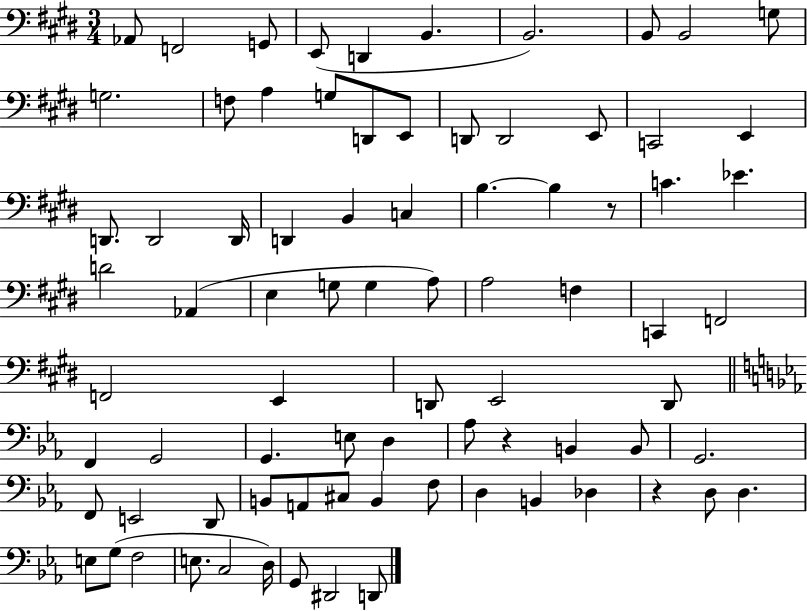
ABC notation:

X:1
T:
M:3/4
L:1/8
K:E clef=bass
_A,, =F,,4 =G,, | (E,, =D,,2 B,,3 | B,,6) | B,, B,,4 =G, |
=G,6 | =F, A,2 =G, =D,, E,, | =D,, =D,,4 E,, | =C,,4 E,,2 |
=D,,3/2 =D,,4 =D,,/2 | =D,,2 B,,2 =C,2 | B,3- B,2 z | =C3 _E3 |
=D4 (_A,,2 | E,2 =G, =G,2 A,) | A,4 =F,2 | =C,,2 =F,,4 |
=F,,4 E,,2 | =D,, E,,4 =D,, ||
K:Eb clef=bass
F,,2 G,,4 | G,,3 =E, D,2 | A, z2 =B,,2 =B,, | G,,6 |
F,, =E,,4 D,, | =B,, =A,, ^C, =B,,2 F, | D,2 =B,,2 _D,2 | z2 D, D,3 |
=E, (G, F,4 | =E,3/2 C,4 D,/2) | G,, ^D,,4 =D,, |]